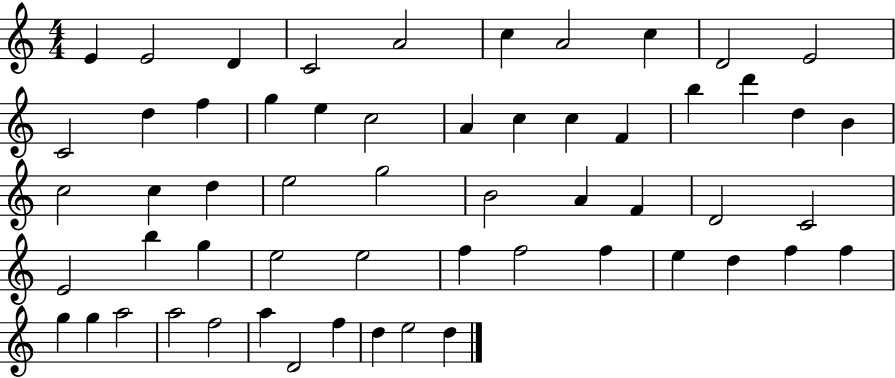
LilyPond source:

{
  \clef treble
  \numericTimeSignature
  \time 4/4
  \key c \major
  e'4 e'2 d'4 | c'2 a'2 | c''4 a'2 c''4 | d'2 e'2 | \break c'2 d''4 f''4 | g''4 e''4 c''2 | a'4 c''4 c''4 f'4 | b''4 d'''4 d''4 b'4 | \break c''2 c''4 d''4 | e''2 g''2 | b'2 a'4 f'4 | d'2 c'2 | \break e'2 b''4 g''4 | e''2 e''2 | f''4 f''2 f''4 | e''4 d''4 f''4 f''4 | \break g''4 g''4 a''2 | a''2 f''2 | a''4 d'2 f''4 | d''4 e''2 d''4 | \break \bar "|."
}